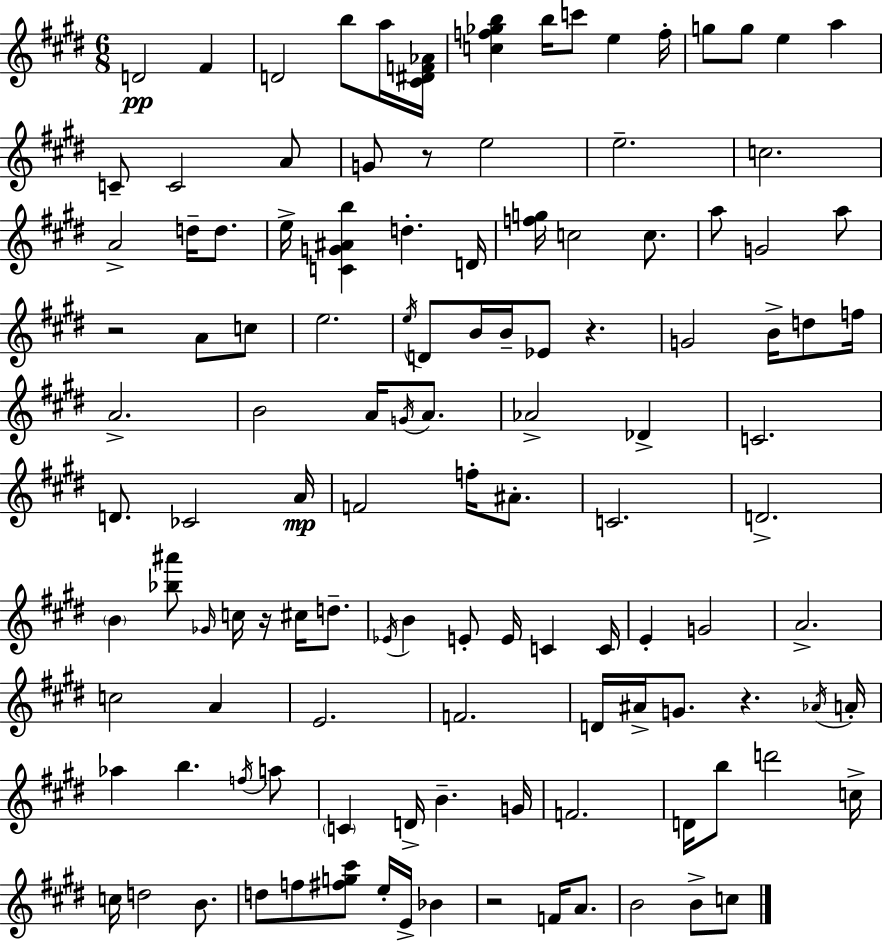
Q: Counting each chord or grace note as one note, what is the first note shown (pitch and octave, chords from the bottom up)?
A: D4